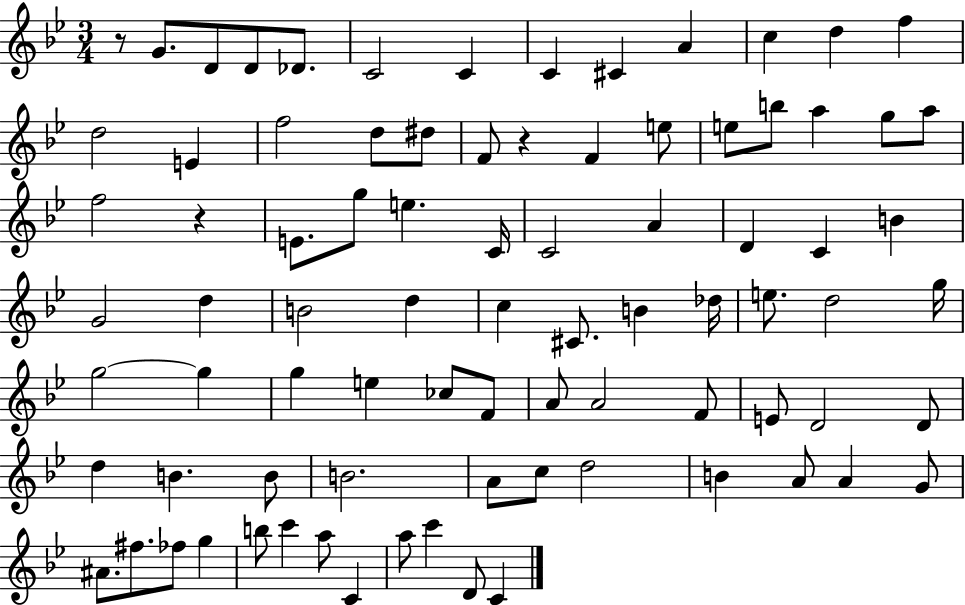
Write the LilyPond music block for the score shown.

{
  \clef treble
  \numericTimeSignature
  \time 3/4
  \key bes \major
  r8 g'8. d'8 d'8 des'8. | c'2 c'4 | c'4 cis'4 a'4 | c''4 d''4 f''4 | \break d''2 e'4 | f''2 d''8 dis''8 | f'8 r4 f'4 e''8 | e''8 b''8 a''4 g''8 a''8 | \break f''2 r4 | e'8. g''8 e''4. c'16 | c'2 a'4 | d'4 c'4 b'4 | \break g'2 d''4 | b'2 d''4 | c''4 cis'8. b'4 des''16 | e''8. d''2 g''16 | \break g''2~ g''4 | g''4 e''4 ces''8 f'8 | a'8 a'2 f'8 | e'8 d'2 d'8 | \break d''4 b'4. b'8 | b'2. | a'8 c''8 d''2 | b'4 a'8 a'4 g'8 | \break ais'8. fis''8. fes''8 g''4 | b''8 c'''4 a''8 c'4 | a''8 c'''4 d'8 c'4 | \bar "|."
}